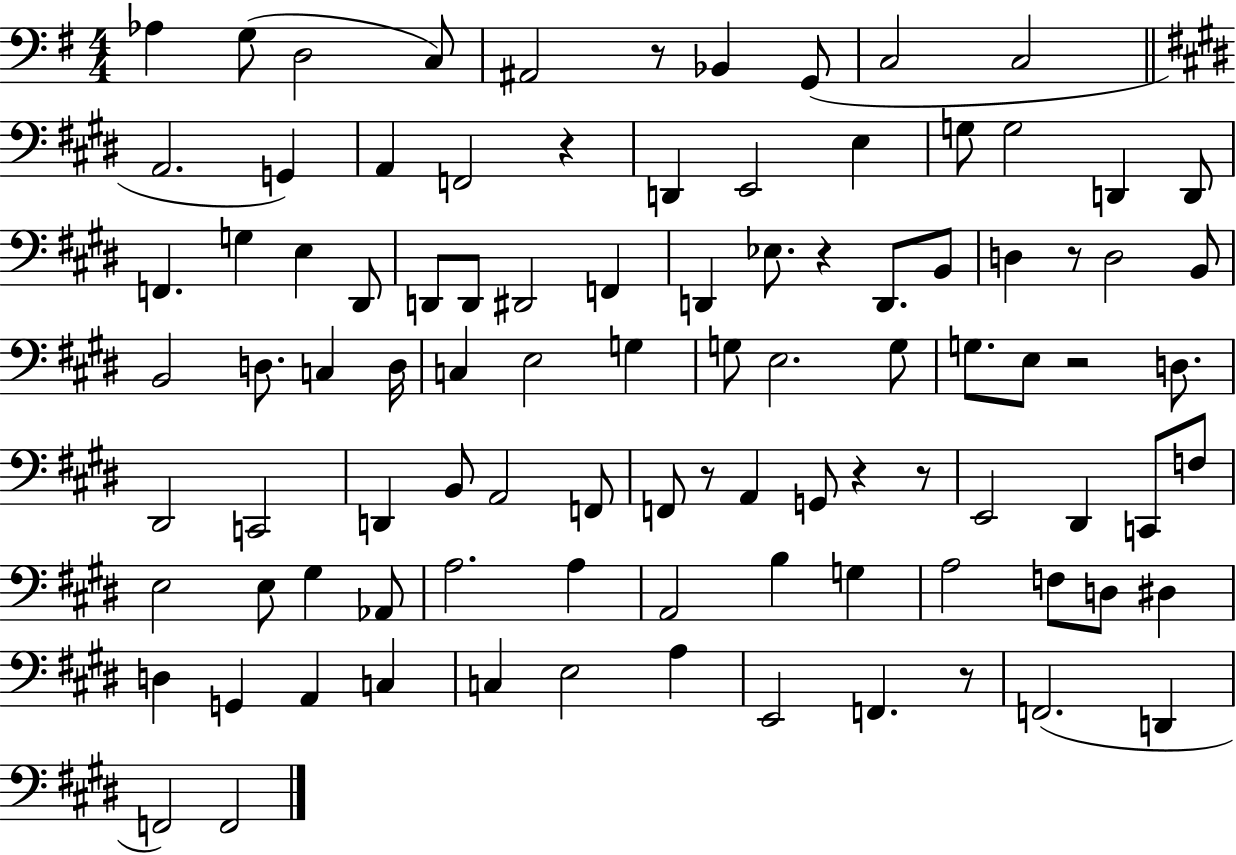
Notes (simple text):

Ab3/q G3/e D3/h C3/e A#2/h R/e Bb2/q G2/e C3/h C3/h A2/h. G2/q A2/q F2/h R/q D2/q E2/h E3/q G3/e G3/h D2/q D2/e F2/q. G3/q E3/q D#2/e D2/e D2/e D#2/h F2/q D2/q Eb3/e. R/q D2/e. B2/e D3/q R/e D3/h B2/e B2/h D3/e. C3/q D3/s C3/q E3/h G3/q G3/e E3/h. G3/e G3/e. E3/e R/h D3/e. D#2/h C2/h D2/q B2/e A2/h F2/e F2/e R/e A2/q G2/e R/q R/e E2/h D#2/q C2/e F3/e E3/h E3/e G#3/q Ab2/e A3/h. A3/q A2/h B3/q G3/q A3/h F3/e D3/e D#3/q D3/q G2/q A2/q C3/q C3/q E3/h A3/q E2/h F2/q. R/e F2/h. D2/q F2/h F2/h